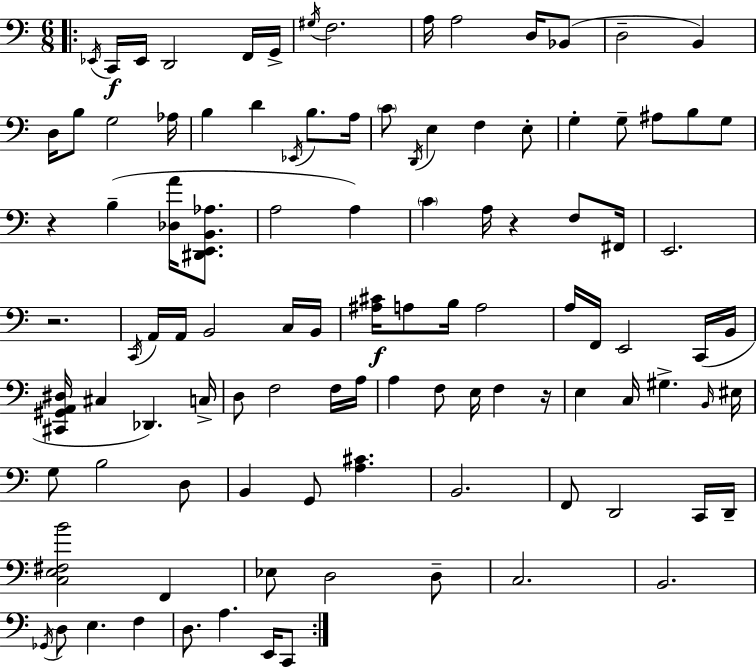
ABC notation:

X:1
T:
M:6/8
L:1/8
K:C clef=bass
|: {/_E,,/2} !f!C,,/2 _E,,/2 D,,4 F,,/2 !accent!G,,/2 | {/^G,/2} F,6 | A,/2 A,4 D,/2 (_B,, | !tenuto!D,4 B,,2) |
D,/2 B, G,4 _A,/2 | B,2 D2 {/_E,,/2} B,3/2 A,/2 | C {/D,,/2} E,2 F,2 .E, | .G,2 !tenuto!G, ^A, B, G, |
z2 (!tenuto!B,2 [_D,A]/2 [^D,,E,,B,,_A,]3/2 | A,4 A,2) | C2 A,/2 z2 F, ^F,,/2 | E,,6 |
z6 | {/C,,/2} A,,/2 A,,/2 B,,4 C,/2 B,,/2 | !f![^A,^C]/2 =A, B,/2 =A,4 | A,/2 F,,/2 E,,4 (C,,/2 B,,/2 |
[^C,,^G,,A,,^D,]/2 ^C,2 _D,,3) !accent!=C,/2 | D, F,4 F,/2 A,/2 | A,2 F, E,/2 F,2 z/2 | E,2 C,/2 !accent!^G,3 {B,,/2} ^E,/2 |
G, B,4 D, | B,,2 G,, [A,^C]3 | B,,6 | F,, D,,4 C,,/2 !tenuto!D,,/2 |
[C,E,^F,B]4 =F,,2 | _E, D,4 !tenuto!D, | C,6 | B,,6 |
{/_G,,/2} D, E,3 F,2 | D,3/2 A,3 E,,/2 C,, :|